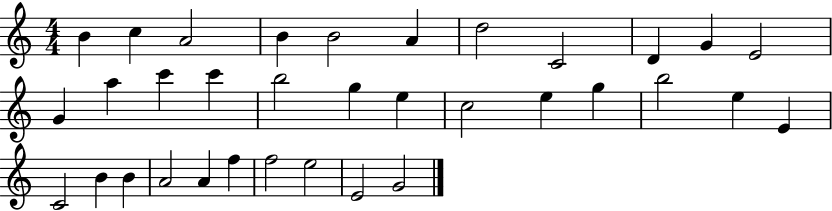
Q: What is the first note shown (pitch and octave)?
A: B4